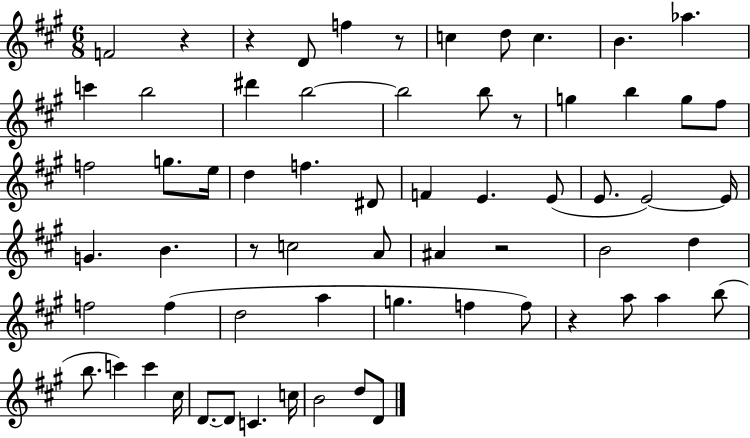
F4/h R/q R/q D4/e F5/q R/e C5/q D5/e C5/q. B4/q. Ab5/q. C6/q B5/h D#6/q B5/h B5/h B5/e R/e G5/q B5/q G5/e F#5/e F5/h G5/e. E5/s D5/q F5/q. D#4/e F4/q E4/q. E4/e E4/e. E4/h E4/s G4/q. B4/q. R/e C5/h A4/e A#4/q R/h B4/h D5/q F5/h F5/q D5/h A5/q G5/q. F5/q F5/e R/q A5/e A5/q B5/e B5/e. C6/q C6/q C#5/s D4/e. D4/e C4/q. C5/s B4/h D5/e D4/e